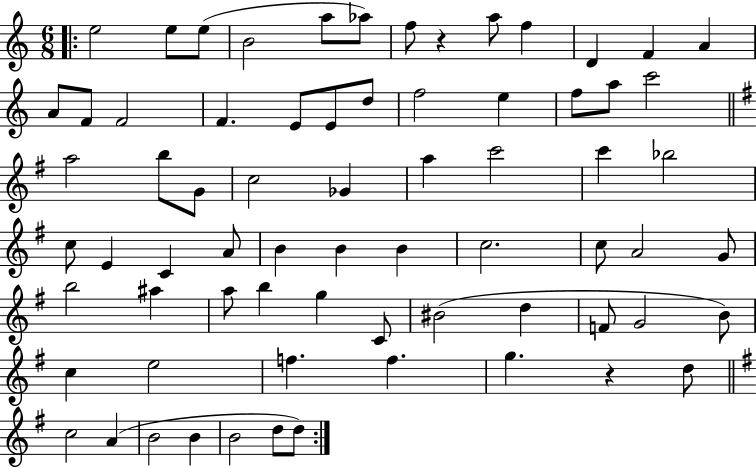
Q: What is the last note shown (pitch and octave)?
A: D5